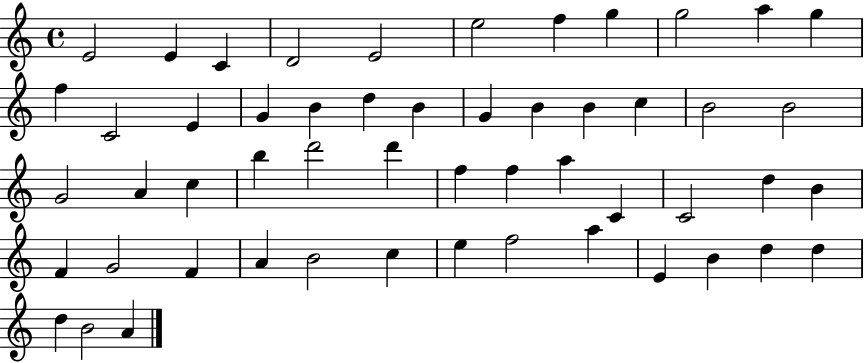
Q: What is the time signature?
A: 4/4